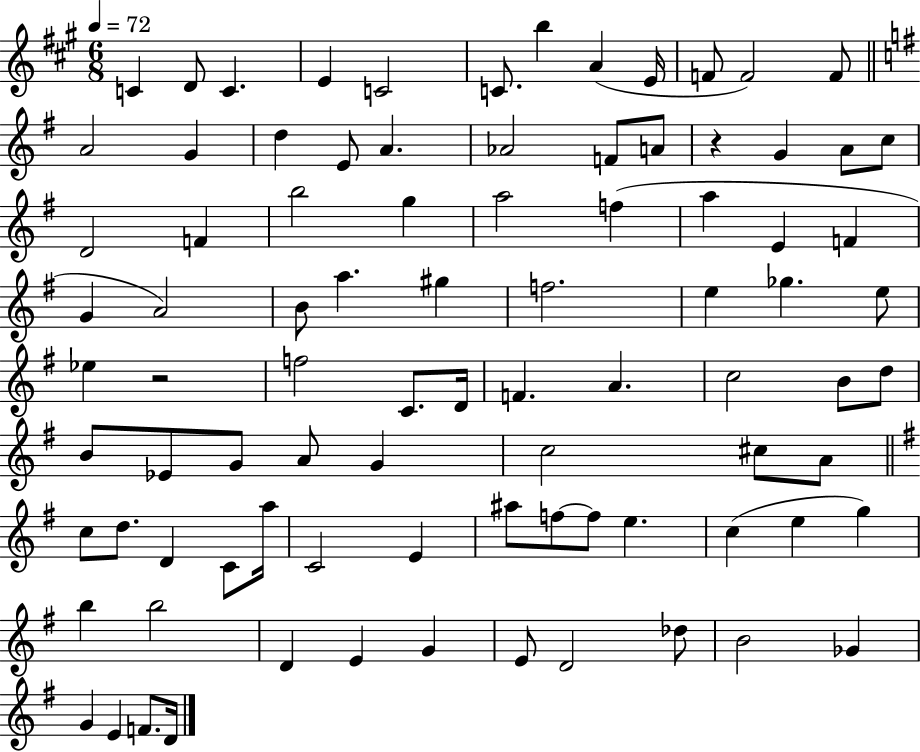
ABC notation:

X:1
T:
M:6/8
L:1/8
Q:1/4=72
K:A
=C2 D =C3 | E2 =C4 | =C3/2 b2 (A2 E/2 | =F =F4) =F ||
K:G
A4 G2 | d2 E A3 | _A4 =F =A | z2 G2 A c |
D4 =F2 | b4 g2 | a4 (=f2 | a2 E2 =F2 |
G2 A4) | B a3 ^g2 | =f6 | e2 _g3 e |
_e2 z4 | =f4 C3/2 D/2 | =F3 A3 | c4 B d |
B _E G A G2 | c4 ^c A ||
K:G
c d3/2 D2 C a/2 | C4 E2 | ^a =f- =f e3 | (c2 e2 g2) |
b2 b4 | D2 E2 G2 | E D4 _d | B4 _G2 |
G2 E2 =F3/2 D/2 |]